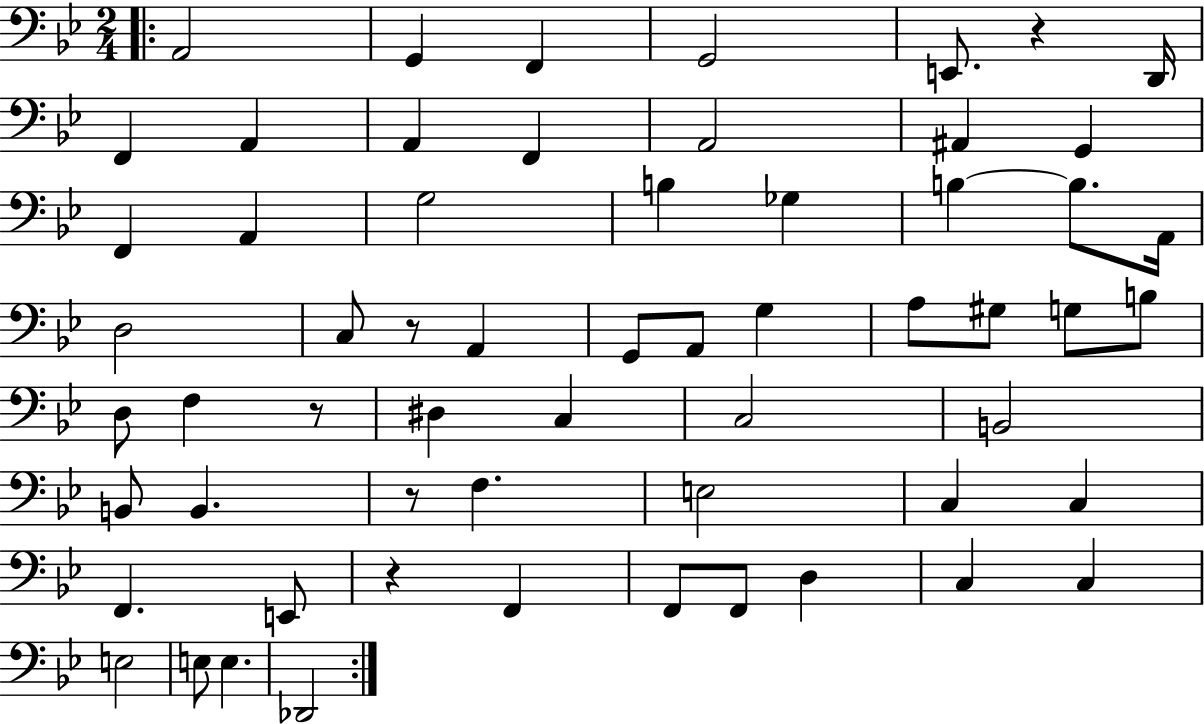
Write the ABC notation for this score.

X:1
T:
M:2/4
L:1/8
K:Bb clef=bass
|: A,,4 | G,,2 F,,2 | G,,4 | =E,,3/2 z2 D,,/2 |
F,,2 A,,2 | A,,2 F,,2 | A,,4 | ^A,,2 G,,2 |
F,,2 A,,2 | G,4 | =B,2 _G,2 | =B,2- =B,3/2 A,,/2 |
D,4 | C, z A,,2 | G,, A,, G,2 | A, ^G, =G, =B, |
D, F,2 z | ^D,2 C,2 | C,4 | =B,,4 |
=B,, =B,,3 | z F,3 | =E,4 | C,2 C,2 |
F,,3 =E,, | z2 F,,2 | F,, F,, D,2 | C,2 C,2 |
=E,4 | =E, =E,3 | _D,,4 :|